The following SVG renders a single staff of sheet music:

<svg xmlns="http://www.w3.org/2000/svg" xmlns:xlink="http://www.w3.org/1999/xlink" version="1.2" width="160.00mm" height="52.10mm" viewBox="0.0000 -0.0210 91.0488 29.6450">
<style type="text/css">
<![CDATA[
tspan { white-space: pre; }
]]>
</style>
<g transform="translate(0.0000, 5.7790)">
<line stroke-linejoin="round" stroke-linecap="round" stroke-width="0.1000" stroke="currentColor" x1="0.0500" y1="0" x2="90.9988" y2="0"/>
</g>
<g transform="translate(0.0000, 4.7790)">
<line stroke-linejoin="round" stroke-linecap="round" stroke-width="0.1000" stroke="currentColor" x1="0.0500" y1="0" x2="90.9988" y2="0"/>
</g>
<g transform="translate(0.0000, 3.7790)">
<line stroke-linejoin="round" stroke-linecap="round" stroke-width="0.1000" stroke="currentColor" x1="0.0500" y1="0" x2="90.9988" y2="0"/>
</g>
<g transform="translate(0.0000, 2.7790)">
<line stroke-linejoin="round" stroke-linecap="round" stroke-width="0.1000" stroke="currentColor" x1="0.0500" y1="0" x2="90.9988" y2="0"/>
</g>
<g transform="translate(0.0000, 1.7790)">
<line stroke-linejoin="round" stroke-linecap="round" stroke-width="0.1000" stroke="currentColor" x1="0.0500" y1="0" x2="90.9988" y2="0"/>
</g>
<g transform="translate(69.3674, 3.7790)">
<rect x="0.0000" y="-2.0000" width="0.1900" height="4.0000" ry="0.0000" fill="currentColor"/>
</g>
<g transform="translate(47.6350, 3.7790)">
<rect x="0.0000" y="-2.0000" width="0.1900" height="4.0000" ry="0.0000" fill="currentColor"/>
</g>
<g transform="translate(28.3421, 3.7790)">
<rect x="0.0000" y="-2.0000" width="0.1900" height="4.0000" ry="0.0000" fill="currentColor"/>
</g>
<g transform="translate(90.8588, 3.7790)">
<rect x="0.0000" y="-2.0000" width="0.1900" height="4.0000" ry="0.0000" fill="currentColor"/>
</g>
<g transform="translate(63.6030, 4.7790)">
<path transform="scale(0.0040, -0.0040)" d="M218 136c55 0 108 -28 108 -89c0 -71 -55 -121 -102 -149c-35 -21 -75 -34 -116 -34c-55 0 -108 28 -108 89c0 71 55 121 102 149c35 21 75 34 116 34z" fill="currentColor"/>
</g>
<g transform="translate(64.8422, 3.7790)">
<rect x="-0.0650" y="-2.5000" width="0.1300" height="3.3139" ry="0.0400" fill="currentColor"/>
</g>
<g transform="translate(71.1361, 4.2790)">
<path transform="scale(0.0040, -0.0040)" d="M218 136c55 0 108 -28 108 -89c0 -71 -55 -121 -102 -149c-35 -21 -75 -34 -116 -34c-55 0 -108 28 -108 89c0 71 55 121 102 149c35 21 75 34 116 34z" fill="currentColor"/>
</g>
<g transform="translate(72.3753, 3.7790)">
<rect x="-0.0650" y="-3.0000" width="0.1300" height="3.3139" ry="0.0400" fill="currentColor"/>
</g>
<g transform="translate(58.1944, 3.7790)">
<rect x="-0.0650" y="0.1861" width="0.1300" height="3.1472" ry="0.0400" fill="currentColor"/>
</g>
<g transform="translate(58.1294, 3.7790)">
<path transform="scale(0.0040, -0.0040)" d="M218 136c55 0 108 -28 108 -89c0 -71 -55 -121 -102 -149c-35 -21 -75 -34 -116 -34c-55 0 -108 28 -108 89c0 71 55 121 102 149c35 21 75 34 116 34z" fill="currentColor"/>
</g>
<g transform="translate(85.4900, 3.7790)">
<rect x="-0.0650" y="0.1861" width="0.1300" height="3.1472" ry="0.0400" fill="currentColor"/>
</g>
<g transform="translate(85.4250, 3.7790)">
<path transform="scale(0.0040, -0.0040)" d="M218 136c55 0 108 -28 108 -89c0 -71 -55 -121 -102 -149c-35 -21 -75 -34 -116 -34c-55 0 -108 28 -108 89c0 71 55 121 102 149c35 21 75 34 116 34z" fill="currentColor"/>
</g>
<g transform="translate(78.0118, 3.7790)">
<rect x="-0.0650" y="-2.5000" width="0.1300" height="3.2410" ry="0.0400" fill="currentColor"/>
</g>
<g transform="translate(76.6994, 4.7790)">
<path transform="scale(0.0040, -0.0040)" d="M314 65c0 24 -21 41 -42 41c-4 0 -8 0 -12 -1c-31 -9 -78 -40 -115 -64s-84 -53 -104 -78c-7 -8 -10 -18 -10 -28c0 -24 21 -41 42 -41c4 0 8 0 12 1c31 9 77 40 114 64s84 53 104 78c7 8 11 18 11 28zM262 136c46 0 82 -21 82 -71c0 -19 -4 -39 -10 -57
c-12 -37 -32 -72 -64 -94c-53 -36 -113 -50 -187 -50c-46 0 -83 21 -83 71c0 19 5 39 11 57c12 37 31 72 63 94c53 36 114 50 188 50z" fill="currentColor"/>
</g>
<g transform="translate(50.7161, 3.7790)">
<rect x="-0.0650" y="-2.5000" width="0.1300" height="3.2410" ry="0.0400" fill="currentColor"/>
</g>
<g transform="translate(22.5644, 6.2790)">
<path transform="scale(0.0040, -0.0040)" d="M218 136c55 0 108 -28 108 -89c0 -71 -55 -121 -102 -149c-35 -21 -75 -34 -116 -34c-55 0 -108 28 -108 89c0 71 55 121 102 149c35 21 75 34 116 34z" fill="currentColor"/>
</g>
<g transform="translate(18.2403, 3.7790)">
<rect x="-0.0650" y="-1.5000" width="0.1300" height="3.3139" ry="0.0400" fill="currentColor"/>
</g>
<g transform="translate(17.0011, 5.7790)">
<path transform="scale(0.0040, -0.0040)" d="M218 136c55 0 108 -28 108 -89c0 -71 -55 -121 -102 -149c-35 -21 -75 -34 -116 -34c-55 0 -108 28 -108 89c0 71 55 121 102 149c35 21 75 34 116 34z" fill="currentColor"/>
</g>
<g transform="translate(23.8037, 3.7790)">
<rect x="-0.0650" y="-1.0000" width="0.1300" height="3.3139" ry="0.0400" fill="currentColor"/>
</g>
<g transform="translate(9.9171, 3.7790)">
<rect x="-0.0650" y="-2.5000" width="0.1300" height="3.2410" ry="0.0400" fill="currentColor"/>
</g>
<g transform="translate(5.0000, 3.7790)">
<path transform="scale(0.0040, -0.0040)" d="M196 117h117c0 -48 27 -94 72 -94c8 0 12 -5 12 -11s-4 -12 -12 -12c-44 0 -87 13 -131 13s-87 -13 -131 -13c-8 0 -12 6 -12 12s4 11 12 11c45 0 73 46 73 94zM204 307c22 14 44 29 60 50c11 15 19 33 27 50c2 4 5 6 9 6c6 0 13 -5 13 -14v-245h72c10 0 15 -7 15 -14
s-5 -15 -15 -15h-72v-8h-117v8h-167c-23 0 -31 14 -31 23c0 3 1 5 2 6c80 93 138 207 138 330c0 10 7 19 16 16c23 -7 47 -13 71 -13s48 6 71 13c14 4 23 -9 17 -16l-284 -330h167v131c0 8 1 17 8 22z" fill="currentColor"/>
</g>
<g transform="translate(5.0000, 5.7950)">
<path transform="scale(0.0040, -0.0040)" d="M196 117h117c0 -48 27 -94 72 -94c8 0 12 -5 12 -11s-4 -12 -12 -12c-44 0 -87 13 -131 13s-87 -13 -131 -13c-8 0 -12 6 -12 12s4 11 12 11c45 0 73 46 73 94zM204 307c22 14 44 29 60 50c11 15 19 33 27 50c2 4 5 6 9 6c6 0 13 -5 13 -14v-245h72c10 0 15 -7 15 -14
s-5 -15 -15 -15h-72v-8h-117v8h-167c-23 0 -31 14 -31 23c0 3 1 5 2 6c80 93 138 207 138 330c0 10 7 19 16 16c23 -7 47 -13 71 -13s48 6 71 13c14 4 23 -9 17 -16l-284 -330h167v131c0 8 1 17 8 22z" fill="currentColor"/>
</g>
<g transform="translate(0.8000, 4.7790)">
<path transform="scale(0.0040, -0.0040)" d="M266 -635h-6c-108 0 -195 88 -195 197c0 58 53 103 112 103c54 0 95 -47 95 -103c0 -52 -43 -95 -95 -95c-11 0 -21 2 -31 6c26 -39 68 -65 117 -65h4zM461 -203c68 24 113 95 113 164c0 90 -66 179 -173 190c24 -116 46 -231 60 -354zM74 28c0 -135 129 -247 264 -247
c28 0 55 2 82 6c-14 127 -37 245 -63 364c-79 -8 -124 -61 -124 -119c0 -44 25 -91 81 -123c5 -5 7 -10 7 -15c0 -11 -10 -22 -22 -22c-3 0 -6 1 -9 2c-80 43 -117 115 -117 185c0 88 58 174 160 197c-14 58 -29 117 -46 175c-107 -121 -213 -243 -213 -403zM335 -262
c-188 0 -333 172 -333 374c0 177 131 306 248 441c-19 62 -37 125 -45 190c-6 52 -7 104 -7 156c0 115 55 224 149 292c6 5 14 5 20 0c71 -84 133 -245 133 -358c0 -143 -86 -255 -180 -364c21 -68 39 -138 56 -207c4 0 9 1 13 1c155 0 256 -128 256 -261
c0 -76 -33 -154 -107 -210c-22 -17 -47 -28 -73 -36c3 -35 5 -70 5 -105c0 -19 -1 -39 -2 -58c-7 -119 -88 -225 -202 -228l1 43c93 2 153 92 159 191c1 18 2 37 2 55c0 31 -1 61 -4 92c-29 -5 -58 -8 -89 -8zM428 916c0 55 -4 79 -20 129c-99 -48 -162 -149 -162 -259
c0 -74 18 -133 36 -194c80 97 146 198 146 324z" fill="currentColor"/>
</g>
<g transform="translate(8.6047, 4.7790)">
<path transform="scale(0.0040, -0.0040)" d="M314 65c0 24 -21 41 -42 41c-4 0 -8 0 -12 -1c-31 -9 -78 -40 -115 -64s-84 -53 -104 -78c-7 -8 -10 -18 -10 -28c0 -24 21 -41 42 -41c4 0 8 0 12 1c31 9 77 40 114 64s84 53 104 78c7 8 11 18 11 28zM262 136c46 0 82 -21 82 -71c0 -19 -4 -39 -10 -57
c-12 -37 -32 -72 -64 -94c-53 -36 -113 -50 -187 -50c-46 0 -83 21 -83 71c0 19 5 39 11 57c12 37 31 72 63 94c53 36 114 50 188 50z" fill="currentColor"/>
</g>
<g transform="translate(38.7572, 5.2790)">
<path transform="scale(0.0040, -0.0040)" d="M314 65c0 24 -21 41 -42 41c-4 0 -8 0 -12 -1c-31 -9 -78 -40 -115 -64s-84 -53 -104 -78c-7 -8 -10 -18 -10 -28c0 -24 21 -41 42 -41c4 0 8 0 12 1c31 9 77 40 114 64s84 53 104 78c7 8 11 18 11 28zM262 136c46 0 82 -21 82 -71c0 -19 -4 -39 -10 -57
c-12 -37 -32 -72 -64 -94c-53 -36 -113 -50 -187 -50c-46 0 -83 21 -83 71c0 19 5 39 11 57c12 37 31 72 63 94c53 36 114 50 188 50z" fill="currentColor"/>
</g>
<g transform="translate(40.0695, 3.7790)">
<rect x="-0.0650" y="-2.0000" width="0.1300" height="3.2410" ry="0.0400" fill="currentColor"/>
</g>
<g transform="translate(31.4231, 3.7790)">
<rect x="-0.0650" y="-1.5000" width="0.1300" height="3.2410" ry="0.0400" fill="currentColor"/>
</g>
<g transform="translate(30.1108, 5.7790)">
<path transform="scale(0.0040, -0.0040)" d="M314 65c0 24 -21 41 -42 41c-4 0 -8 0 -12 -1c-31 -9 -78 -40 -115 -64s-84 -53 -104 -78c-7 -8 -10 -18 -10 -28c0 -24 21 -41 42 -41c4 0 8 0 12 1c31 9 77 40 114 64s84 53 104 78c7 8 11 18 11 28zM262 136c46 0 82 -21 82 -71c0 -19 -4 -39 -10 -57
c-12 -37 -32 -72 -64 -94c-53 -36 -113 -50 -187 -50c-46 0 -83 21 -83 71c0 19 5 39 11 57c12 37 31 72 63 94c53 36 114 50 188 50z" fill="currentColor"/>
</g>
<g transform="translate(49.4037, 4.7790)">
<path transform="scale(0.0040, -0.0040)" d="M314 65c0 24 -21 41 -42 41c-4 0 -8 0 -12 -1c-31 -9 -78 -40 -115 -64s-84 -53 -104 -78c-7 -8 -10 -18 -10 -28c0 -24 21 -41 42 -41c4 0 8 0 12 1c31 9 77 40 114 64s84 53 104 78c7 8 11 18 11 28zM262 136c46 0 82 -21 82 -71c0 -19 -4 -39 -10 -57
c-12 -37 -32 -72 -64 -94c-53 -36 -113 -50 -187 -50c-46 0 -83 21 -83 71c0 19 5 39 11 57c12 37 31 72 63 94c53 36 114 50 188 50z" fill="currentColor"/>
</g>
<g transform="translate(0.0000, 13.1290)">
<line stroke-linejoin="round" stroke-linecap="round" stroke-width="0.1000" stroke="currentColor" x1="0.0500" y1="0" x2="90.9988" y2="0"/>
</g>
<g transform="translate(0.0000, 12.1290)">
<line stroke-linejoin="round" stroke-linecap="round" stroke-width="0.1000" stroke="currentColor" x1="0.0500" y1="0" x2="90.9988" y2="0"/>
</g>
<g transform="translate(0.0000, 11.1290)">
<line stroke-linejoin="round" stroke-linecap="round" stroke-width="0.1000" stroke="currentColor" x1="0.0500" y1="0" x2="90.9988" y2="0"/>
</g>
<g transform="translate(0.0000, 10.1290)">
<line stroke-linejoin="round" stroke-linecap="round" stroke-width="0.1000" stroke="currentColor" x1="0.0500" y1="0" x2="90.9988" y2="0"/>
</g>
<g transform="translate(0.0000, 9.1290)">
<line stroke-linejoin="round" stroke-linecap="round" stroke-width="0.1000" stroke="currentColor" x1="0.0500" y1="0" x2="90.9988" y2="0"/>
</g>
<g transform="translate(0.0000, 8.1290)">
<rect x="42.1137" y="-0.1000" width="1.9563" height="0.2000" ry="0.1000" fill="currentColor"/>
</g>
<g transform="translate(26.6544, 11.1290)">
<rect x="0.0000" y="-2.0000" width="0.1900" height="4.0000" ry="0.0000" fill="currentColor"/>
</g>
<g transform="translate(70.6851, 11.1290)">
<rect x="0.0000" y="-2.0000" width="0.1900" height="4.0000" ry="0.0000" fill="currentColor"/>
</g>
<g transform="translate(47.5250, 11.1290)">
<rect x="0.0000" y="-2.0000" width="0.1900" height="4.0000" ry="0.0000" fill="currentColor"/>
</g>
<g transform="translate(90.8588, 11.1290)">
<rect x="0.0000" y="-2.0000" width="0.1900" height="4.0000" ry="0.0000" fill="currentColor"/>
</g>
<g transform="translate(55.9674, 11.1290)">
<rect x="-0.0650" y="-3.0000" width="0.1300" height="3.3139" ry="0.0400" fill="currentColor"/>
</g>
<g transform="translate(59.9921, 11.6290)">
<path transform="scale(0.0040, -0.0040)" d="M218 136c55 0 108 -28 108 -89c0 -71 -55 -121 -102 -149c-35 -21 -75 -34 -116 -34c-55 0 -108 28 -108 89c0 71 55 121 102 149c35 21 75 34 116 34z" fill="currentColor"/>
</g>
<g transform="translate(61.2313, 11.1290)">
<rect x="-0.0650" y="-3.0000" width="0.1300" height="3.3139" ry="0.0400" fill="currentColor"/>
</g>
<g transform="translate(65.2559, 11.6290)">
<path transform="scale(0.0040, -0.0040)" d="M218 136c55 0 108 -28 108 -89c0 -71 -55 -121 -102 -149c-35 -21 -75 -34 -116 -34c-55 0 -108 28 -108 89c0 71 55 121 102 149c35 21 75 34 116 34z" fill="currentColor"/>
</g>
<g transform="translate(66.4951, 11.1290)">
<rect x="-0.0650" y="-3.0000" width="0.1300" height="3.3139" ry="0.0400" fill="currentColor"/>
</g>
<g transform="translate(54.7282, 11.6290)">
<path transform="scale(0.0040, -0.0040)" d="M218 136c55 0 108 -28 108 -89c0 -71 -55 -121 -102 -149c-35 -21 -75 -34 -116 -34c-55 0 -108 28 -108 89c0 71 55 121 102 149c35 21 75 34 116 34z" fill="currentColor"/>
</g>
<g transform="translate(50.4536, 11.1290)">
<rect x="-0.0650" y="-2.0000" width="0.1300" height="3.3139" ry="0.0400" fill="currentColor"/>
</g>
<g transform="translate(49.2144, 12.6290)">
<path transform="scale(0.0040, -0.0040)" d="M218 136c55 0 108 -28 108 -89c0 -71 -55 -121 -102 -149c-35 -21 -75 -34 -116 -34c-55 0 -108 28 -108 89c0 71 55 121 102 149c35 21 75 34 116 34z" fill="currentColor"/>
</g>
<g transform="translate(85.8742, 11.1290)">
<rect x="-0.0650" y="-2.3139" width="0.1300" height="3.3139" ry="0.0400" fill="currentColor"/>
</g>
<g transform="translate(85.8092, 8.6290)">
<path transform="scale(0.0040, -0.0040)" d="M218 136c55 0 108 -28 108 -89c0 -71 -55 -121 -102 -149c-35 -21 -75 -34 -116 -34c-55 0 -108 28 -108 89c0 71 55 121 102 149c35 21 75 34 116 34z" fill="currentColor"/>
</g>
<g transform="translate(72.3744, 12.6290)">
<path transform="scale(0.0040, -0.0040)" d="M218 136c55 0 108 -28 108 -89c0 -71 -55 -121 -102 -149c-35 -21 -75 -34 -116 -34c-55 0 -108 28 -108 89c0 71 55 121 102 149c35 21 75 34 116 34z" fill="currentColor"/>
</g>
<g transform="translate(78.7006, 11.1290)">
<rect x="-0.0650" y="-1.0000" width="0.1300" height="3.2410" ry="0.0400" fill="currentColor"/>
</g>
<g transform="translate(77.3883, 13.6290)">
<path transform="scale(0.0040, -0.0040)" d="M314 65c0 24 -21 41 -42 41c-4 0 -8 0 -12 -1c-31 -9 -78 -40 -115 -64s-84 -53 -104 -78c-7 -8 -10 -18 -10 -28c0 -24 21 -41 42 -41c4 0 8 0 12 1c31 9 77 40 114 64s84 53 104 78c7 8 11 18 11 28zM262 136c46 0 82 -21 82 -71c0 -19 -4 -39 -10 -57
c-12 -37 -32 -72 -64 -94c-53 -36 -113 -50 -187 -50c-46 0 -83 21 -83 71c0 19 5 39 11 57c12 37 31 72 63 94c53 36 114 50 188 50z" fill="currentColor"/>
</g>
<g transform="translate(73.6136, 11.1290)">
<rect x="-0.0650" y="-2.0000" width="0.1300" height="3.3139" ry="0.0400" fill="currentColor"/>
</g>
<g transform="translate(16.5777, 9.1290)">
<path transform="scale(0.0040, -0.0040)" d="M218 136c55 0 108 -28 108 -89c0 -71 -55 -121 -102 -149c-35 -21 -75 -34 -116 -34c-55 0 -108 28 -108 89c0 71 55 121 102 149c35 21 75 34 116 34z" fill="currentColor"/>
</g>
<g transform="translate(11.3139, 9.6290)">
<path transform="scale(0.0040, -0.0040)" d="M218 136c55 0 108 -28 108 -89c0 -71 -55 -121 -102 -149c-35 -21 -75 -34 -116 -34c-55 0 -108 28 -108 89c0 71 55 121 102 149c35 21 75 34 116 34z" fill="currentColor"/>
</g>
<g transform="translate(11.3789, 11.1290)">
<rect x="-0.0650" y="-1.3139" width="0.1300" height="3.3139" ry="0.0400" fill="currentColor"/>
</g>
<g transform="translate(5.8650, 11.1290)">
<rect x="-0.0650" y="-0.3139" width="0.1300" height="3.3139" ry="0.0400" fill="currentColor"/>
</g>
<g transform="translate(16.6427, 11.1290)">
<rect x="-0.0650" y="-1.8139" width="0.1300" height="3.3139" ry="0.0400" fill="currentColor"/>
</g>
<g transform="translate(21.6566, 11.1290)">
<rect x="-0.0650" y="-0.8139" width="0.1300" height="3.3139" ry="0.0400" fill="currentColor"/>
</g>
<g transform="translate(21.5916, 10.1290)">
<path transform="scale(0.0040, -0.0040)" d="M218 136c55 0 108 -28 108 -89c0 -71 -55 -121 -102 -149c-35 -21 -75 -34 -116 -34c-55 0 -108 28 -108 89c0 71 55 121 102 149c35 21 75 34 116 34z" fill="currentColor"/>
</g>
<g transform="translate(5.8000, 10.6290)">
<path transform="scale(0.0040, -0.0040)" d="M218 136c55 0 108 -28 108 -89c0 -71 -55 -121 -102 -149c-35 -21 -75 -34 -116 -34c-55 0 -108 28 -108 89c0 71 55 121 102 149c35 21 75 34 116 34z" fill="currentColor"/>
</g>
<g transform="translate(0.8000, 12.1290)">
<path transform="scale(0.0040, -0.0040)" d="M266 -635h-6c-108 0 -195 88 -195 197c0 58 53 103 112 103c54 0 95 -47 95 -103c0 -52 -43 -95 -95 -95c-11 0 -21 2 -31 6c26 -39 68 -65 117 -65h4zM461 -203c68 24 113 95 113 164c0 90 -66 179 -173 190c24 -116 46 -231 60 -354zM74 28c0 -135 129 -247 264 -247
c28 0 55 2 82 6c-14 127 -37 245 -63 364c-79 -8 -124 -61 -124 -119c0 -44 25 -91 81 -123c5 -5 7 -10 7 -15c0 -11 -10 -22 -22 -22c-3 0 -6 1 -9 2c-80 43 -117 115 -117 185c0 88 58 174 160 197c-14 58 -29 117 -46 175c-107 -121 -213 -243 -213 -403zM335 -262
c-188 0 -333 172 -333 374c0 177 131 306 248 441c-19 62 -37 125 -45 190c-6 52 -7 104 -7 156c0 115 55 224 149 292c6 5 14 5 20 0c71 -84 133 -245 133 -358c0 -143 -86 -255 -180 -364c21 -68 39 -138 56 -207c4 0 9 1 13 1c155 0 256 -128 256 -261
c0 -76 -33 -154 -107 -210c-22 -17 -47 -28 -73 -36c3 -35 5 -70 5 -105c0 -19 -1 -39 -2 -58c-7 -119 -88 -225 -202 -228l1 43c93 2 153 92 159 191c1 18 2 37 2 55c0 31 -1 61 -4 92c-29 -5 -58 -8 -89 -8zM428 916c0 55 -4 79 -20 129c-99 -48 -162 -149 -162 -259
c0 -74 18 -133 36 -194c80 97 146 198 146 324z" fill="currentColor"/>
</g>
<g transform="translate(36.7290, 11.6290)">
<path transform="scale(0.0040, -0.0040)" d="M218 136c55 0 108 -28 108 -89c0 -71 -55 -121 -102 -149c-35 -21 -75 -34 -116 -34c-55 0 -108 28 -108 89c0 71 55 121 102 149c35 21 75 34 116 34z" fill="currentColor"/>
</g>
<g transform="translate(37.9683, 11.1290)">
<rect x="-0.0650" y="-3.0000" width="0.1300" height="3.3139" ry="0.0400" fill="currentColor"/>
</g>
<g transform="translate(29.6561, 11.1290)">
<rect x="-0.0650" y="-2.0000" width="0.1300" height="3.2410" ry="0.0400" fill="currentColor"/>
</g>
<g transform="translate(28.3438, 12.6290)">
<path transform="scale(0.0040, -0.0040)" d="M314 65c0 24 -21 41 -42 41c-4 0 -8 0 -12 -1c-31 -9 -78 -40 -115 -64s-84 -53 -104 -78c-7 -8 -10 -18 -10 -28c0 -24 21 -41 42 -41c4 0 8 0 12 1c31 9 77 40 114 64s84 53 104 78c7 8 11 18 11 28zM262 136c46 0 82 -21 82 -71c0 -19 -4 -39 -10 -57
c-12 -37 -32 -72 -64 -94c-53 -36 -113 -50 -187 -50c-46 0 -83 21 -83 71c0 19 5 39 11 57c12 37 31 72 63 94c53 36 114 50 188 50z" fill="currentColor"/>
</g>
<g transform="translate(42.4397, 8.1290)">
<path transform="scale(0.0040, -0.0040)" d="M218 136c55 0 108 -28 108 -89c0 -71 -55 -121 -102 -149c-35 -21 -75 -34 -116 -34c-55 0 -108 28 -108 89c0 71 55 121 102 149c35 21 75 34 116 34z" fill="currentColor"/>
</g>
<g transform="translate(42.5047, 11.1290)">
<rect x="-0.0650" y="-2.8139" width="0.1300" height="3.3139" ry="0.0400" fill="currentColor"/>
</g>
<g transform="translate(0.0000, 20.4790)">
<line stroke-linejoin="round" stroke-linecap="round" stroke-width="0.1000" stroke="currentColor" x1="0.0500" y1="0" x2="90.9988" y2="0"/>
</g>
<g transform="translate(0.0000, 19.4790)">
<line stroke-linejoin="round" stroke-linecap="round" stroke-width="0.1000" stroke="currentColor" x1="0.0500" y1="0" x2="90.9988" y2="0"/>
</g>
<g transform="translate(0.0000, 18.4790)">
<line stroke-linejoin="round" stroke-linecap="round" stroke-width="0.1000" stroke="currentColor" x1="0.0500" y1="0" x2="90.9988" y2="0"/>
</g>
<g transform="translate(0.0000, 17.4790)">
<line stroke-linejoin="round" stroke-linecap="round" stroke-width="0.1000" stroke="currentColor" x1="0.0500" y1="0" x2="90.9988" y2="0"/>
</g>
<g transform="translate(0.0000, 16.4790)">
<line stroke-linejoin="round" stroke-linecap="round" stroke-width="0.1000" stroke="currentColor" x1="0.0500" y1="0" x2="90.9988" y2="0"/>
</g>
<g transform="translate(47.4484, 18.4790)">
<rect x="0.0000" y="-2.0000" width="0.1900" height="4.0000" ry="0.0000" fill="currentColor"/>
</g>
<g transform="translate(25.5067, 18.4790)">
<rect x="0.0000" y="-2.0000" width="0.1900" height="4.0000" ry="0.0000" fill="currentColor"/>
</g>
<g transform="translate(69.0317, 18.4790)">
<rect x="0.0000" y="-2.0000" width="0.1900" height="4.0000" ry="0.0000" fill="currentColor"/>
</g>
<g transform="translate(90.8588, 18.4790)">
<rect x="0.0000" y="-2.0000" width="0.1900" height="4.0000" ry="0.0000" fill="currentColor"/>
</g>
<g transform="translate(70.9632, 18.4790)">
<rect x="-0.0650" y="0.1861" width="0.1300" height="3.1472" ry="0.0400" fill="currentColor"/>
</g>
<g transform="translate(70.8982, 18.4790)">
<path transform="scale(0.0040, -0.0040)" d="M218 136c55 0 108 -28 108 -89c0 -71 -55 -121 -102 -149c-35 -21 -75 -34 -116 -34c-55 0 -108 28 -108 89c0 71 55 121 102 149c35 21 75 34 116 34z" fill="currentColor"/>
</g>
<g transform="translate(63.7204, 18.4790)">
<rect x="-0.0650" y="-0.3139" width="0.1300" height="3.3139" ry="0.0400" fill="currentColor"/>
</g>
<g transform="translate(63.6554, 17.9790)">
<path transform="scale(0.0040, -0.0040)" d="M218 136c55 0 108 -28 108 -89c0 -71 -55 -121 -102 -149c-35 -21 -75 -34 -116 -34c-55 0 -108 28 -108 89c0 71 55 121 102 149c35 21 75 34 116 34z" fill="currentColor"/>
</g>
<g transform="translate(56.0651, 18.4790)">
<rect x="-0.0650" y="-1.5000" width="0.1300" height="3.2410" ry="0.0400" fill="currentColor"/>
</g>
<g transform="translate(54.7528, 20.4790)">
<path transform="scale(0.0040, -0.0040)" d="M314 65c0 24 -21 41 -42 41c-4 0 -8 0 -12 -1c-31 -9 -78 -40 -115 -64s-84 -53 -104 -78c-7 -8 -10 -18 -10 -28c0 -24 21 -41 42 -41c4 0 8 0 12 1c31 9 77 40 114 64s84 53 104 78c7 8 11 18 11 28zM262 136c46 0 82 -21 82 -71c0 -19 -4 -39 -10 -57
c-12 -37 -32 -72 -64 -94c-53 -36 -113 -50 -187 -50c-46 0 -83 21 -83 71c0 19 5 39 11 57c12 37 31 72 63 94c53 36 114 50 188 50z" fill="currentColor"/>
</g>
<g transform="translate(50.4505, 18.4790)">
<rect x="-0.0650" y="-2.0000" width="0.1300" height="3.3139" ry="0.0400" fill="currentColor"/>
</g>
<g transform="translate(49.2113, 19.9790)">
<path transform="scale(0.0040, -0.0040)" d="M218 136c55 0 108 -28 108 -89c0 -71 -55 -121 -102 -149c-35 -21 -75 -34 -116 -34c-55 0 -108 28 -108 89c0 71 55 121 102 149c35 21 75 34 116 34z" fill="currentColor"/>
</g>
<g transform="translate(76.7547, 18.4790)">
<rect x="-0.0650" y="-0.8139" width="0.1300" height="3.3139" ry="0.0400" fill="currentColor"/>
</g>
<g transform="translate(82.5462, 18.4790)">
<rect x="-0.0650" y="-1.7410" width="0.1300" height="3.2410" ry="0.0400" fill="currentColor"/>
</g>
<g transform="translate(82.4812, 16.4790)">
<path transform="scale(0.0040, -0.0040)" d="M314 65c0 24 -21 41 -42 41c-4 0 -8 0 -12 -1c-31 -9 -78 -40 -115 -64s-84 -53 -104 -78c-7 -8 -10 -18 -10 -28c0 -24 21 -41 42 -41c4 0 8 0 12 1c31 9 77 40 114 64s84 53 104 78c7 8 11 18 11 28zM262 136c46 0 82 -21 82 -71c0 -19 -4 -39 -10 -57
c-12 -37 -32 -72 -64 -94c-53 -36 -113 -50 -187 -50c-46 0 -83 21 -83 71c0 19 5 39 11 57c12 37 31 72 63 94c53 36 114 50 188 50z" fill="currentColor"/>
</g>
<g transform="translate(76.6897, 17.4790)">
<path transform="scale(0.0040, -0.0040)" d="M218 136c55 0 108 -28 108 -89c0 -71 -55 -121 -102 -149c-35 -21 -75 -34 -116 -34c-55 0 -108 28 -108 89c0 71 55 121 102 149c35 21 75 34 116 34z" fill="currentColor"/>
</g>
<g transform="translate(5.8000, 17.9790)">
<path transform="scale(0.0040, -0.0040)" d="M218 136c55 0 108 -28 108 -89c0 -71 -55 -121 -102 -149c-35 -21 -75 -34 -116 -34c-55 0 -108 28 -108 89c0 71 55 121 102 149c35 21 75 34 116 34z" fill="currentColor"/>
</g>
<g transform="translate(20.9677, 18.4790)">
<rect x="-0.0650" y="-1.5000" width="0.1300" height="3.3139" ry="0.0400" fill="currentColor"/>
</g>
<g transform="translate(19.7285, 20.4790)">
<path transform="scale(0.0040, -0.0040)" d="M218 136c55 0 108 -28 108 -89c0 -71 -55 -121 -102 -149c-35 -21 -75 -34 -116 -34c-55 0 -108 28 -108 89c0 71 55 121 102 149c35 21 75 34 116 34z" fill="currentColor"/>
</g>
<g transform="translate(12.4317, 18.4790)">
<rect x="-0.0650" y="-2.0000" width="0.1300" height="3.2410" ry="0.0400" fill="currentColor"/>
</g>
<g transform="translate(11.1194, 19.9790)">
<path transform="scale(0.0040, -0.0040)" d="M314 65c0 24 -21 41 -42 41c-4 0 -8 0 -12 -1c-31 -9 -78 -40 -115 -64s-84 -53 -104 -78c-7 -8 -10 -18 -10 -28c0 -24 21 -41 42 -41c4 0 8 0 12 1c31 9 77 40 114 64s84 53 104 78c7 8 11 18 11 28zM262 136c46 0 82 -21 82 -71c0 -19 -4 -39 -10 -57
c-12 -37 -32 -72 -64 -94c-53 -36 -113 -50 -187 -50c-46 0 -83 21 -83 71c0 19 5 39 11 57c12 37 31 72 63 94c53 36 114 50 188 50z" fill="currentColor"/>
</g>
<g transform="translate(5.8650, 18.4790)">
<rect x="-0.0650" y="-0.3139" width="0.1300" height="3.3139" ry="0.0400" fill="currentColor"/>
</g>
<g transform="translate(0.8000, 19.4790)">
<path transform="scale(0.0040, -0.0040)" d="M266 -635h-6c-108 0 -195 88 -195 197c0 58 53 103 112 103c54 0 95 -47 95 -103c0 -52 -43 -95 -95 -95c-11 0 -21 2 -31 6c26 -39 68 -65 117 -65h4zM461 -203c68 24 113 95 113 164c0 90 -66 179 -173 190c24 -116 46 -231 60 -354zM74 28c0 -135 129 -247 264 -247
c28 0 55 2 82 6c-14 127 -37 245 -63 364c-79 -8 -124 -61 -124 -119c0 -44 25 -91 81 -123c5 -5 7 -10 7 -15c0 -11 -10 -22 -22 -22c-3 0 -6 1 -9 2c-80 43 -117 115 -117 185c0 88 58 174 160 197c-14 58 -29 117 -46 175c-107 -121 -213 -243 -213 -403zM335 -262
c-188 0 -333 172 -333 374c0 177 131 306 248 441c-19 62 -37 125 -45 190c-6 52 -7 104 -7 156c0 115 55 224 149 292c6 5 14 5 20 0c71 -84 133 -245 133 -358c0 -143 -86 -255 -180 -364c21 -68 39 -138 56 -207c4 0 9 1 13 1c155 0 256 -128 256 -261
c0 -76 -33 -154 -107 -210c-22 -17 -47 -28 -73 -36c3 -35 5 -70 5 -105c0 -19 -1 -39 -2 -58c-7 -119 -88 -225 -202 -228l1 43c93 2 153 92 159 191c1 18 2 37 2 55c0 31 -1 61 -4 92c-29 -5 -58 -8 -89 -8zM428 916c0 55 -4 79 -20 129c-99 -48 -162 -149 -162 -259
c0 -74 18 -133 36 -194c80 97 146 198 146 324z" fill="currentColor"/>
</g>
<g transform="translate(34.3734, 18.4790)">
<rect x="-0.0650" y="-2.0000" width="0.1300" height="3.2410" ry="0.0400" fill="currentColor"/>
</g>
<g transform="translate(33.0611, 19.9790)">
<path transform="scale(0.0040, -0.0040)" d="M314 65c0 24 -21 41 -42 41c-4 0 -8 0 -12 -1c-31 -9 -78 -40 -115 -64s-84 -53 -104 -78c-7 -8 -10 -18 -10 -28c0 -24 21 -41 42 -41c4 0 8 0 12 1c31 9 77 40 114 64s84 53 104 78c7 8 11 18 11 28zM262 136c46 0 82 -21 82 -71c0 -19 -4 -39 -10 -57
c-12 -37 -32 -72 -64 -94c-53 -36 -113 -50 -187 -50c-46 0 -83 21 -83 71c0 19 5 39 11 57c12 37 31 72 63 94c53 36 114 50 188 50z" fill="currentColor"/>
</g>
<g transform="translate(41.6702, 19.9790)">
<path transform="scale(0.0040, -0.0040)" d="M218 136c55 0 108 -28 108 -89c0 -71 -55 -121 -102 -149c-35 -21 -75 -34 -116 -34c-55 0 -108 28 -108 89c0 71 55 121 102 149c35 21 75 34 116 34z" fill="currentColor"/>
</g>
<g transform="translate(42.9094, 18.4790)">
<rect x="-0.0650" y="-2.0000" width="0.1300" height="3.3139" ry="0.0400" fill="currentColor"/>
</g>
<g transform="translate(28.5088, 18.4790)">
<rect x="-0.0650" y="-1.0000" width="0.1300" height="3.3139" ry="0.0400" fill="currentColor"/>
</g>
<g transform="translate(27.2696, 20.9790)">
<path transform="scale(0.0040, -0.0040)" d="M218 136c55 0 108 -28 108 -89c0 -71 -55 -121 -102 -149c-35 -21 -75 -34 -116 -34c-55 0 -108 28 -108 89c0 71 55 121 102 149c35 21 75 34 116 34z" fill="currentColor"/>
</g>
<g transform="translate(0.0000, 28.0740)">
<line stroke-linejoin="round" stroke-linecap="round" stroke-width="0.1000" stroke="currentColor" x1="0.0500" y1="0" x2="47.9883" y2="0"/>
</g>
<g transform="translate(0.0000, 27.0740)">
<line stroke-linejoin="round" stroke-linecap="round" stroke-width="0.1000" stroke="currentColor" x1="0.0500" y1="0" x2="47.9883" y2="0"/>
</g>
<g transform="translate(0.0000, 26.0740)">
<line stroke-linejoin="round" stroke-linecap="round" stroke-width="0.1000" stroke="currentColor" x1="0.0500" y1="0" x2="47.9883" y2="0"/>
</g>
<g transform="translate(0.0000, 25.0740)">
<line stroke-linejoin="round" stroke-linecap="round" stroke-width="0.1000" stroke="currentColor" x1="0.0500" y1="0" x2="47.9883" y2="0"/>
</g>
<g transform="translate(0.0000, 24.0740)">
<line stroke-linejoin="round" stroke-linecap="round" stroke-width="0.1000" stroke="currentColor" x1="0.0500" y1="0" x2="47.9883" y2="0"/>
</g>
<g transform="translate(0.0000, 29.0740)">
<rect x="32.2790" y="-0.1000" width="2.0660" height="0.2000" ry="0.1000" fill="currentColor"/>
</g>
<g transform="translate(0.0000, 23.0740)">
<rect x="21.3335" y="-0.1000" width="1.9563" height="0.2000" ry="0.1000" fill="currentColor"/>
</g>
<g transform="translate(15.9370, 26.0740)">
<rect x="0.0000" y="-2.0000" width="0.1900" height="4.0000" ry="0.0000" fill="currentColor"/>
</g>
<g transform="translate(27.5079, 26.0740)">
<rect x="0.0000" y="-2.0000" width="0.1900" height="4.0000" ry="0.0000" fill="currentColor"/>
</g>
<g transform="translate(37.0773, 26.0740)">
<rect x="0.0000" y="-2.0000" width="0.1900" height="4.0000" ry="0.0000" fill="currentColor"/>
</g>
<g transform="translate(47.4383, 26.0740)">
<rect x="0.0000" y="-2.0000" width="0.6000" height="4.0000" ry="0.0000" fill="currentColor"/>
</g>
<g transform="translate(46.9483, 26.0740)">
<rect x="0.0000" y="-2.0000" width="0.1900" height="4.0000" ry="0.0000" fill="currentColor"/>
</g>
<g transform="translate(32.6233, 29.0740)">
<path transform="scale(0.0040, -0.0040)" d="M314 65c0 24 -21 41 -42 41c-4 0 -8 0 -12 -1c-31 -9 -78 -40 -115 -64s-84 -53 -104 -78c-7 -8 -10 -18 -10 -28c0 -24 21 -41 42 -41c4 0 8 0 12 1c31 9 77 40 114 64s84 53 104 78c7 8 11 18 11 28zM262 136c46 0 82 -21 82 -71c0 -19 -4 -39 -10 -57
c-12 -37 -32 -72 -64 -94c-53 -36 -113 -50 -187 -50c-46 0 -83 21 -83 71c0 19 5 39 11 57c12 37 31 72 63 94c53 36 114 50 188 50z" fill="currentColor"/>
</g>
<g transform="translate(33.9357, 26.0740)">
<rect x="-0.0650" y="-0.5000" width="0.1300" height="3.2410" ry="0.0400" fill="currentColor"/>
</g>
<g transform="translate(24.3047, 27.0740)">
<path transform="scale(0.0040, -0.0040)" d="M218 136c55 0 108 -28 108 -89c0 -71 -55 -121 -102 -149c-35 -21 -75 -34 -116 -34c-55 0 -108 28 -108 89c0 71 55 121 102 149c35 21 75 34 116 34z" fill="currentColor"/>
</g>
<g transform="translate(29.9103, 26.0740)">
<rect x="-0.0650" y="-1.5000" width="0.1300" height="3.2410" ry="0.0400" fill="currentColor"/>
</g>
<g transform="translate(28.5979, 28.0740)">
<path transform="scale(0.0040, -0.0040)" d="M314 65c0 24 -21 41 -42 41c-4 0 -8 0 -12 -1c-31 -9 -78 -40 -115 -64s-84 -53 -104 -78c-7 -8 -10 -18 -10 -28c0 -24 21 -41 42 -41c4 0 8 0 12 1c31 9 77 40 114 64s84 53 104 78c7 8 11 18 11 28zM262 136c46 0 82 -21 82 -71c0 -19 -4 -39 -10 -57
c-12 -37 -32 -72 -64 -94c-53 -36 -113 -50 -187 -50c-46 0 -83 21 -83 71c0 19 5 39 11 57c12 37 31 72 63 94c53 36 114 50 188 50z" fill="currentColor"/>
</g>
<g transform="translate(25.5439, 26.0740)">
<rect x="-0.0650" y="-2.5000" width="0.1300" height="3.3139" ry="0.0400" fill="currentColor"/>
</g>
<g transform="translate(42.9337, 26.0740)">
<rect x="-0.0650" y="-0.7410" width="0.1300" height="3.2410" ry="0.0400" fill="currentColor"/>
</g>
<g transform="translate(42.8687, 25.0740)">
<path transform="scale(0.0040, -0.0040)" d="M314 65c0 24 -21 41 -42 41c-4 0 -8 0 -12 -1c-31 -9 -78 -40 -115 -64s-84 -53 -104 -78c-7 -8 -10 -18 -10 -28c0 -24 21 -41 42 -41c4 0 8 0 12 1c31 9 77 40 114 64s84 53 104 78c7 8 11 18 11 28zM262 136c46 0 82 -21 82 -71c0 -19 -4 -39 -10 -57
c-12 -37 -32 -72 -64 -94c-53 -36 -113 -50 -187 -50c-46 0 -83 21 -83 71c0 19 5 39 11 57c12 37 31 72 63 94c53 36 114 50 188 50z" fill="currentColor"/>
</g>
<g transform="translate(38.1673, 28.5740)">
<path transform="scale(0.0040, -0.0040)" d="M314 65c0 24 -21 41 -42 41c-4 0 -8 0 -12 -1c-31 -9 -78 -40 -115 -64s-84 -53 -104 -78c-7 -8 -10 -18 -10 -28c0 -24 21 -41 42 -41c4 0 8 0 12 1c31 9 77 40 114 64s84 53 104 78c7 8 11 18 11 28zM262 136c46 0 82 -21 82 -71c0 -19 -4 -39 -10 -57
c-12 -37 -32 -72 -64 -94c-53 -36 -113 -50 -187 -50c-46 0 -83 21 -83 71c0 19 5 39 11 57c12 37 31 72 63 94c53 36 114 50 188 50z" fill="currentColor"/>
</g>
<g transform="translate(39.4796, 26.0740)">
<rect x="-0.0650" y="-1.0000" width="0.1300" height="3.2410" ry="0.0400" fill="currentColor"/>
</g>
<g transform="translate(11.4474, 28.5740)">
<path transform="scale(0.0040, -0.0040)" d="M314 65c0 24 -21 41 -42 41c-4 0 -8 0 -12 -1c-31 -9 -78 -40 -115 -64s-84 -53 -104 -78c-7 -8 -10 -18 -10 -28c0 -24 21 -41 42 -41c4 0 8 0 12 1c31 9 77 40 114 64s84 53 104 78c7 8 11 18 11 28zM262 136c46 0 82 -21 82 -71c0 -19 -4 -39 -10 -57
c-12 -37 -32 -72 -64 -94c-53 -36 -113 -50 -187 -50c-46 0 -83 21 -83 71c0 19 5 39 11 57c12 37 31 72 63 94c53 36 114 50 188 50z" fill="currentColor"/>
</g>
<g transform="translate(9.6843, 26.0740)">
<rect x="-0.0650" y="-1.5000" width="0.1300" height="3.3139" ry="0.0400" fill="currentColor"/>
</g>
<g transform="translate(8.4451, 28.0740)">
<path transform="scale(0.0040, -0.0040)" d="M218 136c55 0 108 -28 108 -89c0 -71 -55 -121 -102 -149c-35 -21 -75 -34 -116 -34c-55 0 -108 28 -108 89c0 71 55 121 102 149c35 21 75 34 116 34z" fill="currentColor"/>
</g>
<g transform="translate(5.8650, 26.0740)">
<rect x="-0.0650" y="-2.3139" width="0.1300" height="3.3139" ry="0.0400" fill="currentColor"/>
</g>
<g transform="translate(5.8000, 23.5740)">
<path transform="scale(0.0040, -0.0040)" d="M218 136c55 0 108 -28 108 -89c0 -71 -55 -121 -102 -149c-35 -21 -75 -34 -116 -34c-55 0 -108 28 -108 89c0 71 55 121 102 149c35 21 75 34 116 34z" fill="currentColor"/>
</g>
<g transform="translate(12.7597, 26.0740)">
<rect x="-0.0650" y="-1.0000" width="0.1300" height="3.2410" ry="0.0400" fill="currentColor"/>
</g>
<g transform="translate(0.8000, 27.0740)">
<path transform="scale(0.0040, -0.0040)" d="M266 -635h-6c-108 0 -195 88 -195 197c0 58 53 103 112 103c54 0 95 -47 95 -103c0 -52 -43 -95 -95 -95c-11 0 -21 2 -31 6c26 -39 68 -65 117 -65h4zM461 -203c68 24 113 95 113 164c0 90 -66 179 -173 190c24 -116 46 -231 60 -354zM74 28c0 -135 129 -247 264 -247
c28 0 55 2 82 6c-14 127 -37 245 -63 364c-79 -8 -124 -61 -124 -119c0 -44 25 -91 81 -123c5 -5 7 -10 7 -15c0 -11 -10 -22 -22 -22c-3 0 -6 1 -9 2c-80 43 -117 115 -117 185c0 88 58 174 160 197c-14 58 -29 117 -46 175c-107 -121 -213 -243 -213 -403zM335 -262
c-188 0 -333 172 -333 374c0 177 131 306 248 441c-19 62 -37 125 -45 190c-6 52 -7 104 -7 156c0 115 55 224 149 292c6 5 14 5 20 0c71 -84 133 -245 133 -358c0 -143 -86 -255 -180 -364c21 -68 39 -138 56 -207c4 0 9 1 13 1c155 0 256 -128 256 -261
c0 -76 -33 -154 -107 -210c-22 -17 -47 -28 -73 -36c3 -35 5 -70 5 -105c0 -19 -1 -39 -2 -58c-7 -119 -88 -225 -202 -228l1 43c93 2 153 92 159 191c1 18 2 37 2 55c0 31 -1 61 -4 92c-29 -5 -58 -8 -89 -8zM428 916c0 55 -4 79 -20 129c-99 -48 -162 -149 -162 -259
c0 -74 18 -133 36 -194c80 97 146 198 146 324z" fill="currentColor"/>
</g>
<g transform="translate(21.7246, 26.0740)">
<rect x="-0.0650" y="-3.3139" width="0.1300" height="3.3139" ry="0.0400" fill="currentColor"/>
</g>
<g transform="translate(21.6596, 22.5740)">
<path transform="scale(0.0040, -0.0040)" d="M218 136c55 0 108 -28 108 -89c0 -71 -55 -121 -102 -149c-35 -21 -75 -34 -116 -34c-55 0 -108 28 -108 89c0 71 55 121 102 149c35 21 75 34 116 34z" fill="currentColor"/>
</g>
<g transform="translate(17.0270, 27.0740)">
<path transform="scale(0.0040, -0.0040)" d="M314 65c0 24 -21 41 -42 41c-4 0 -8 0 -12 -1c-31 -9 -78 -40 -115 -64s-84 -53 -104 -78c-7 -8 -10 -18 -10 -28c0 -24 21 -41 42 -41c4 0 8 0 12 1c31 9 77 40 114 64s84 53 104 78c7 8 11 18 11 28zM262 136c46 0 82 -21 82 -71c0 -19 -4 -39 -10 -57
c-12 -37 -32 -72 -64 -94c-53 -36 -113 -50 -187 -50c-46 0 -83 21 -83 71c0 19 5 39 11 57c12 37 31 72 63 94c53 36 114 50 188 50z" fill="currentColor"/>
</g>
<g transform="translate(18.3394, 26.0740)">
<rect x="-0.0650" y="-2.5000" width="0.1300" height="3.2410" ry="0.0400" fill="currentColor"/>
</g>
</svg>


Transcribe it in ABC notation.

X:1
T:
M:4/4
L:1/8
K:C
G4 E2 D2 | E4 F4 | G4 B2 G2 | A2 G4 B2 |
c2 e2 f2 d2 | F4 A2 a2 | F2 A2 A2 A2 | F2 D4 g2 |
c2 F4 E2 | D2 F4 F2 | F2 E4 c2 | B2 d2 f4 |
g2 E2 D4 | G4 b2 G2 | E4 C4 | D4 d4 |]